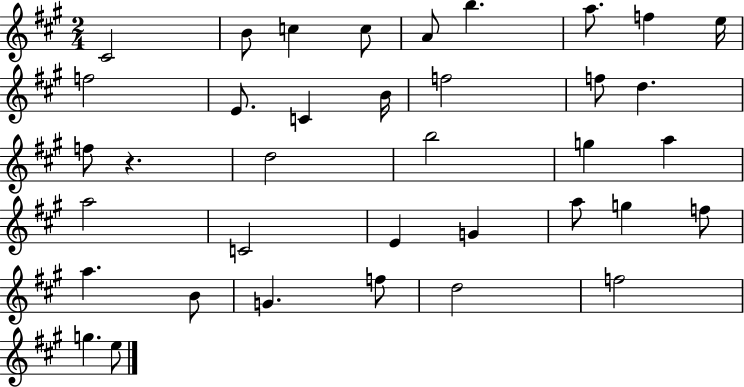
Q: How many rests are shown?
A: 1